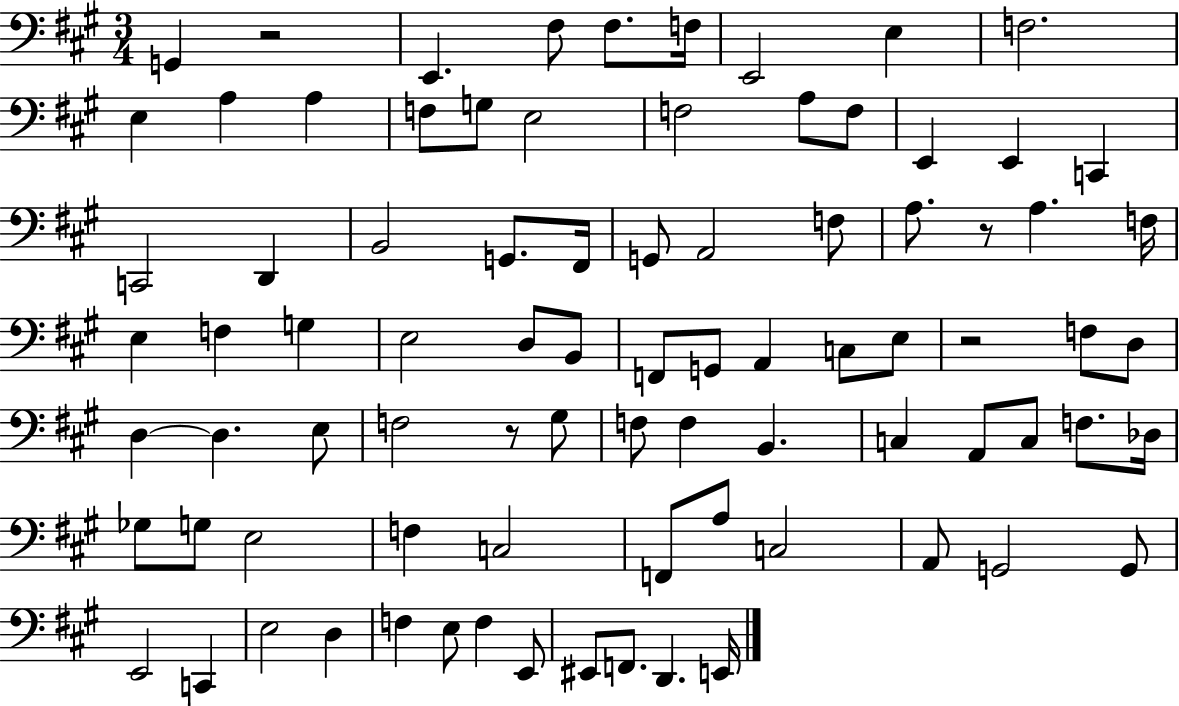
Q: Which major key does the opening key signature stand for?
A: A major